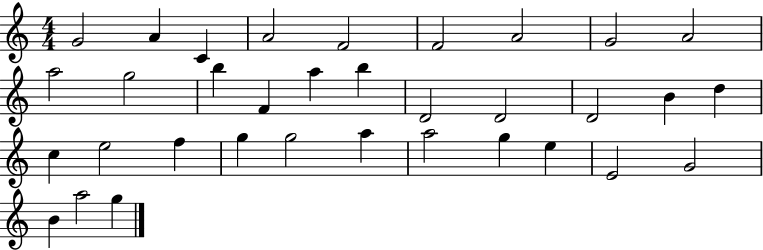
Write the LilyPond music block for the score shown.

{
  \clef treble
  \numericTimeSignature
  \time 4/4
  \key c \major
  g'2 a'4 c'4 | a'2 f'2 | f'2 a'2 | g'2 a'2 | \break a''2 g''2 | b''4 f'4 a''4 b''4 | d'2 d'2 | d'2 b'4 d''4 | \break c''4 e''2 f''4 | g''4 g''2 a''4 | a''2 g''4 e''4 | e'2 g'2 | \break b'4 a''2 g''4 | \bar "|."
}